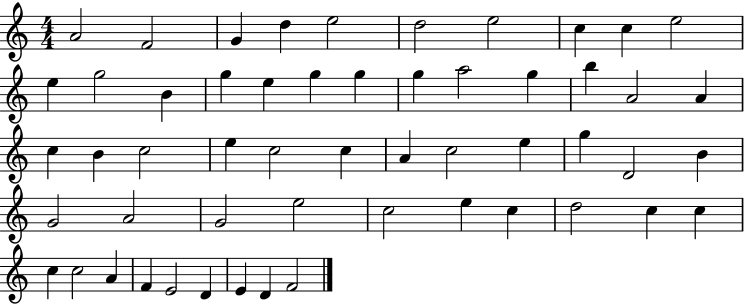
X:1
T:
M:4/4
L:1/8
K:C
A4 F4 | G2 d2 e4 | d4 e4 | c2 c2 e4 |
e2 g4 B2 | g2 e2 g2 g2 | g2 a4 g2 | b2 A4 A2 |
c2 B2 c4 | e2 c4 c2 | A2 c4 e2 | g2 D4 B2 |
G4 A4 | G4 e4 | c4 e2 c2 | d4 c2 c2 |
c2 c4 A2 | F2 E4 D2 | E2 D2 F4 |]